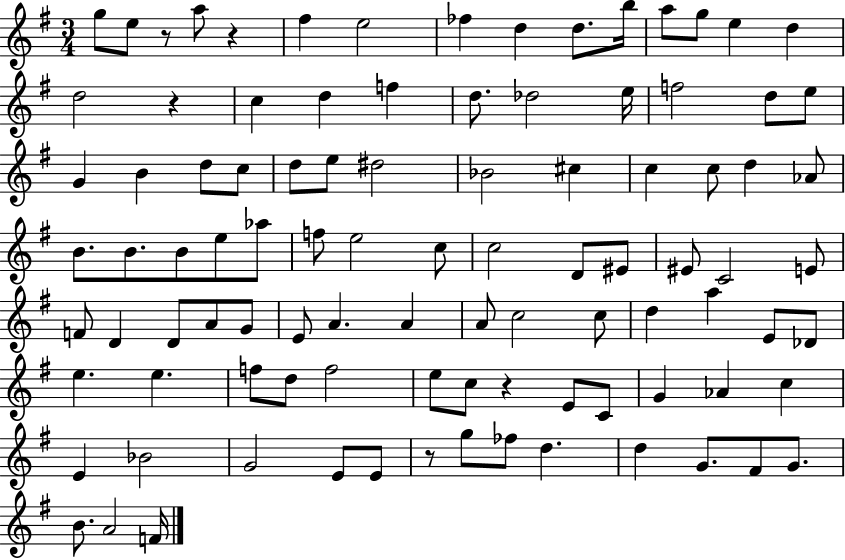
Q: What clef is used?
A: treble